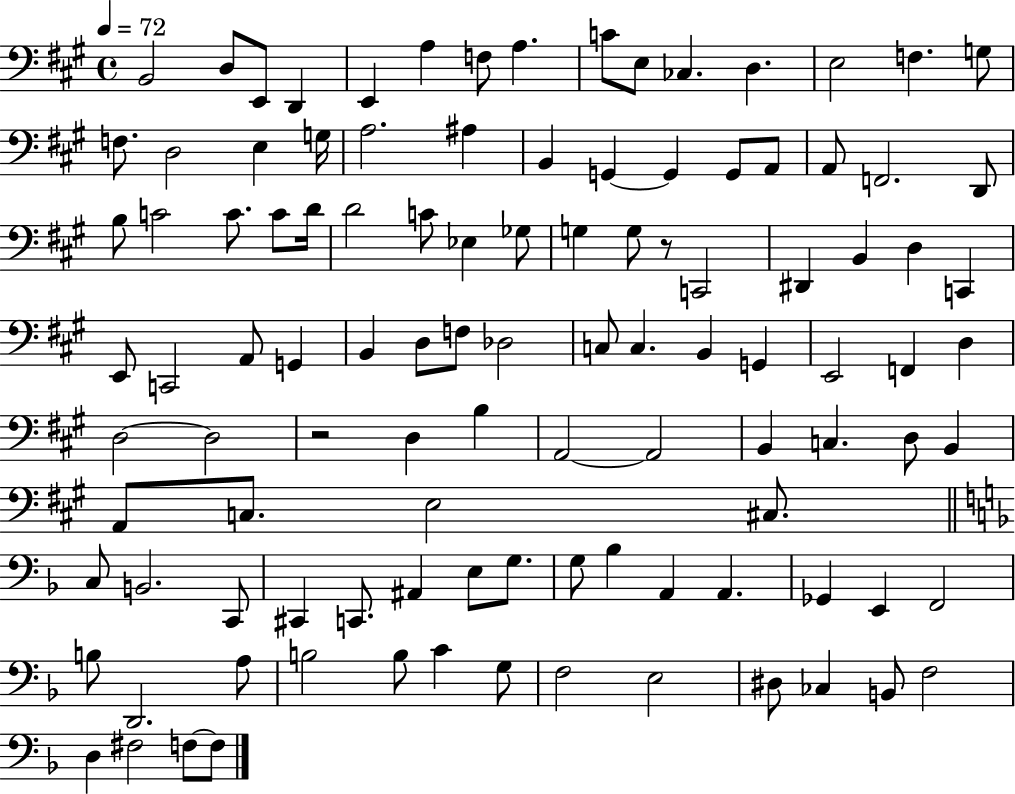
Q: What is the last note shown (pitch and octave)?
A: F3